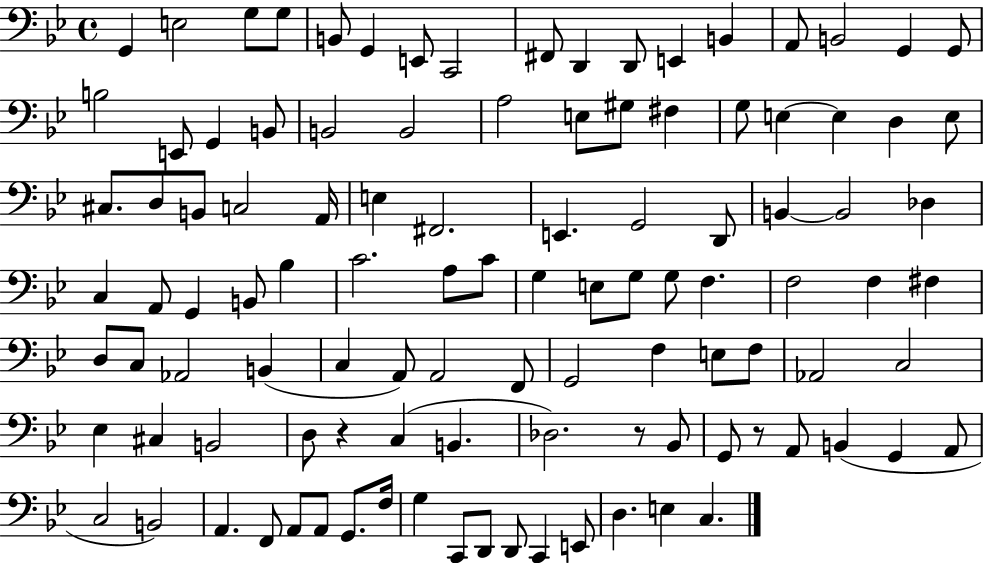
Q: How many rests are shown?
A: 3